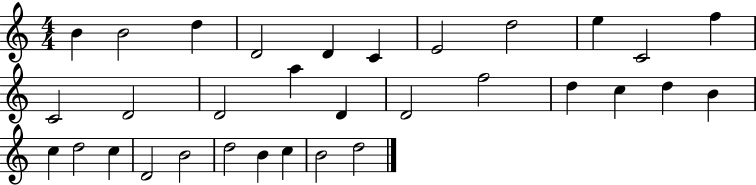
{
  \clef treble
  \numericTimeSignature
  \time 4/4
  \key c \major
  b'4 b'2 d''4 | d'2 d'4 c'4 | e'2 d''2 | e''4 c'2 f''4 | \break c'2 d'2 | d'2 a''4 d'4 | d'2 f''2 | d''4 c''4 d''4 b'4 | \break c''4 d''2 c''4 | d'2 b'2 | d''2 b'4 c''4 | b'2 d''2 | \break \bar "|."
}